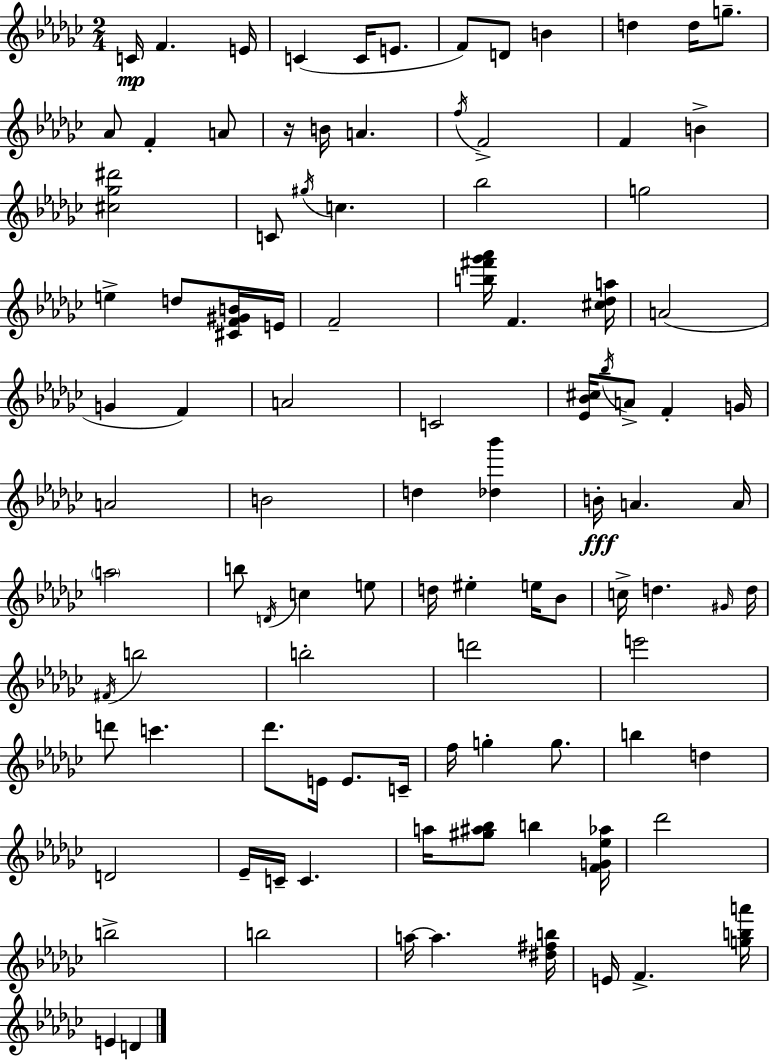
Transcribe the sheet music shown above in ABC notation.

X:1
T:
M:2/4
L:1/8
K:Ebm
!mp!=C/2 F3 =E/2 | (=C2 =C/2 =E3/2 | F) =D =B2 | =d2 =d/2 !tenuto!=g3/2 |
A .F2 =A | z/2 =B/2 =A3 | {/f/2} !accent!F4 | F2 !accent!=B2 |
[^cg^d']4 | =C {/^g/2} =c3 | b4 | =g4 |
!accent!=e2 =d [^CF^G=B]/2 =E/2 | !tenuto!F4 | [=b^f'g'a']/2 =F3 [^cd=a]/2 | (=A4 |
=G2 F2) | =A4 | =C4 | [EB^c]/2 {/b/2} !accent!=A .F2 =G/2 |
=A4 | =B4 | =d2 [_db']2 | !fff!.=B/2 =A3 =A/2 |
=a4 | =b {/=D/2} =c2 =e | =d/2 .^e2 =e/2 B | !accent!=c/2 =d3 {^G/2} =d/2 |
{/^F/2} =b4 | .=b4 | =d'4 | =e'4 |
=d' =c'3 | d'3/2 =E/2 =E3/2 !tenuto!=C/2 | f/2 .=g2 =g3/2 | =b2 =d2 |
=D4 | !tenuto!E/2 !tenuto!=C/2 =C3 | =a/2 [^g^ab] =b2 [F=Ge_a]/2 | d'4 |
!accent!=b4 | =b4 | =a/2- =a3 [^d^f=b]/2 | =E/2 !accent!F3 [=g=b=a']/2 |
=E2 =D2 |]